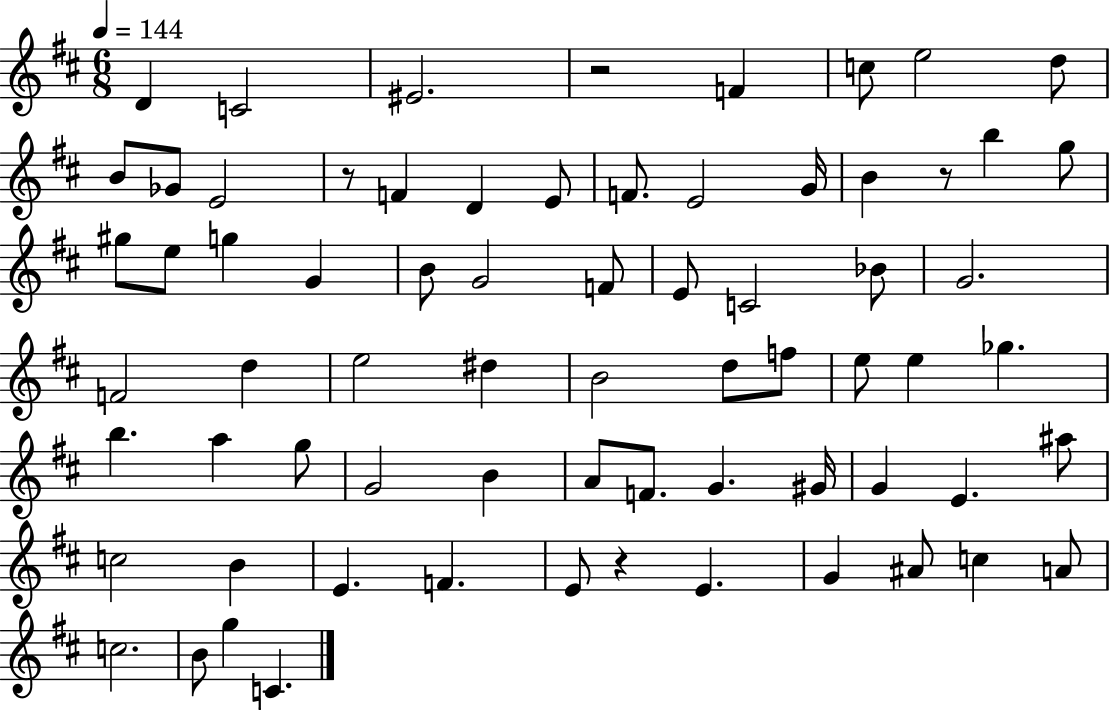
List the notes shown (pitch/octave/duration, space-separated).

D4/q C4/h E#4/h. R/h F4/q C5/e E5/h D5/e B4/e Gb4/e E4/h R/e F4/q D4/q E4/e F4/e. E4/h G4/s B4/q R/e B5/q G5/e G#5/e E5/e G5/q G4/q B4/e G4/h F4/e E4/e C4/h Bb4/e G4/h. F4/h D5/q E5/h D#5/q B4/h D5/e F5/e E5/e E5/q Gb5/q. B5/q. A5/q G5/e G4/h B4/q A4/e F4/e. G4/q. G#4/s G4/q E4/q. A#5/e C5/h B4/q E4/q. F4/q. E4/e R/q E4/q. G4/q A#4/e C5/q A4/e C5/h. B4/e G5/q C4/q.